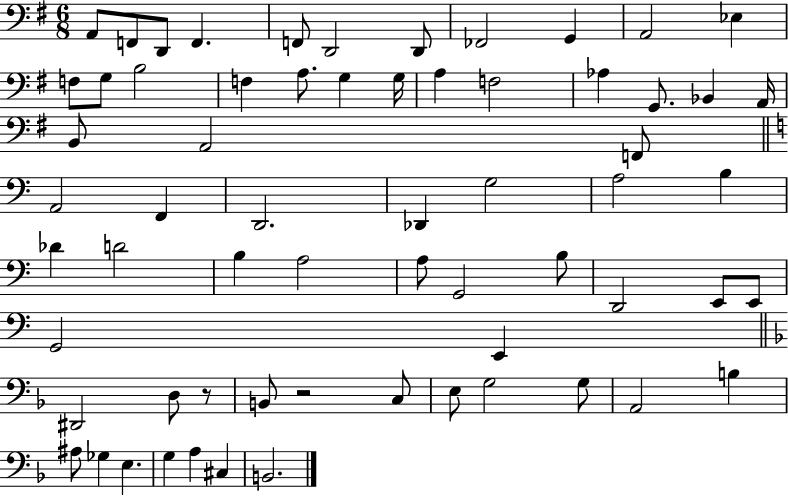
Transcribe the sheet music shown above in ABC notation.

X:1
T:
M:6/8
L:1/8
K:G clef=bass
A,, =F,, D,, =F,,3 | =F,, D,,4 D,, | _F,,4 G,,2 | A,,4 _E,2 |
=F, G, B,4 | =F,2 A,3/2 G,2 G,/2 | A,2 =F,4 | _A,2 G,,3/2 _B,,2 =A,,/2 |
B,, A,,4 =F,, ||
K:C clef=bass
A,,4 F,,2 | D,,6 | _D,,2 G,4 | A,4 B,2 |
_D2 =D4 | B,2 A,4 | A, G,,4 B, | D,,4 E,, E,, |
G,,4 E,,2 ||
K:F clef=bass
^D,,4 =D, z | =B,, z4 C, | E, G,4 G, | A,,4 =B,2 |
^A, _G,2 E,3 | G,2 A,2 ^C,2 | =B,,6 |]